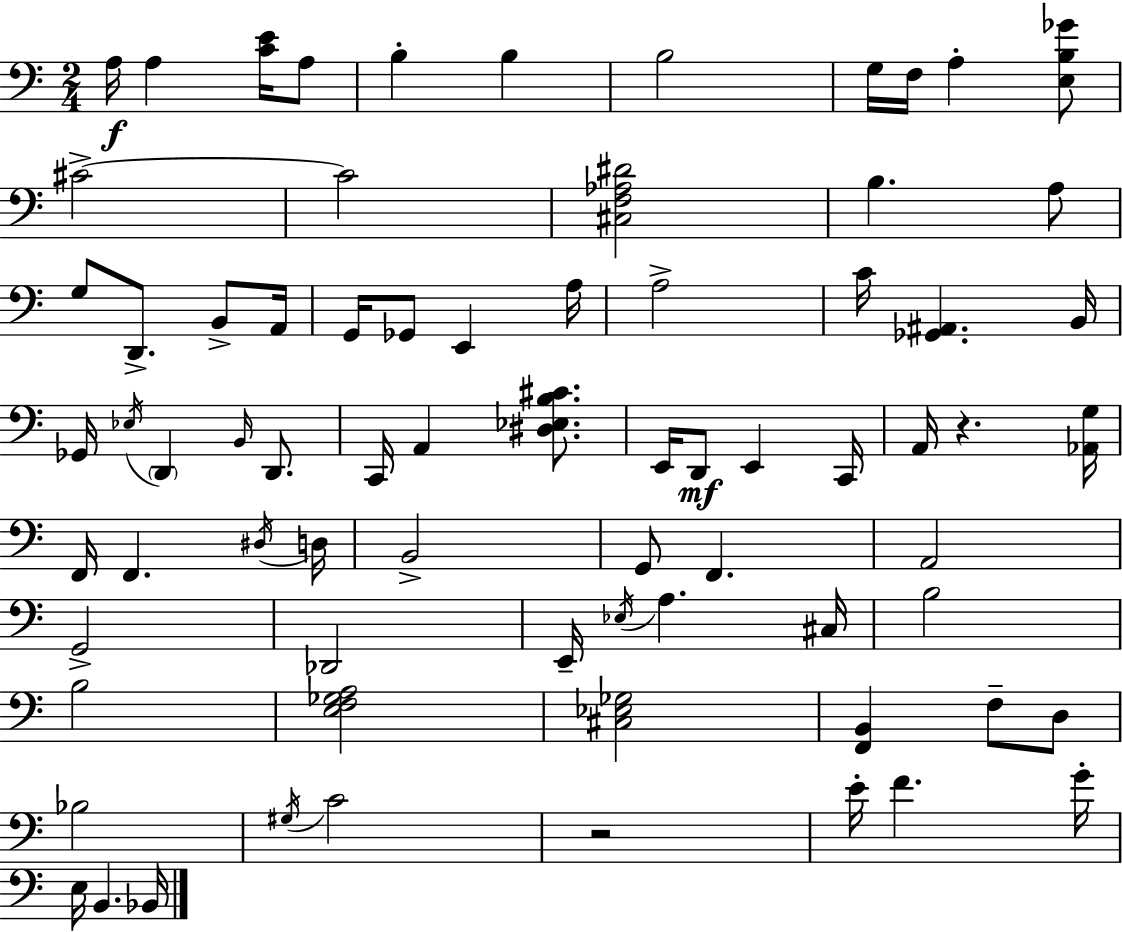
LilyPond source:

{
  \clef bass
  \numericTimeSignature
  \time 2/4
  \key c \major
  a16\f a4 <c' e'>16 a8 | b4-. b4 | b2 | g16 f16 a4-. <e b ges'>8 | \break cis'2->~ | cis'2 | <cis f aes dis'>2 | b4. a8 | \break g8 d,8.-> b,8-> a,16 | g,16 ges,8 e,4 a16 | a2-> | c'16 <ges, ais,>4. b,16 | \break ges,16 \acciaccatura { ees16 } \parenthesize d,4 \grace { b,16 } d,8. | c,16 a,4 <dis ees b cis'>8. | e,16 d,8\mf e,4 c,16 | a,16 r4. <aes, g>16 | \break f,16 f,4. \acciaccatura { dis16 } d16 | b,2-> | g,8 f,4. | a,2 | \break g,2-> | des,2 | e,16-- \acciaccatura { ees16 } a4. cis16 | b2 | \break b2 | <e f ges a>2 | <cis ees ges>2 | <f, b,>4 f8-- d8 | \break bes2 | \acciaccatura { gis16 } c'2 | r2 | e'16-. f'4. g'16-. | \break e16 b,4. bes,16 | \bar "|."
}